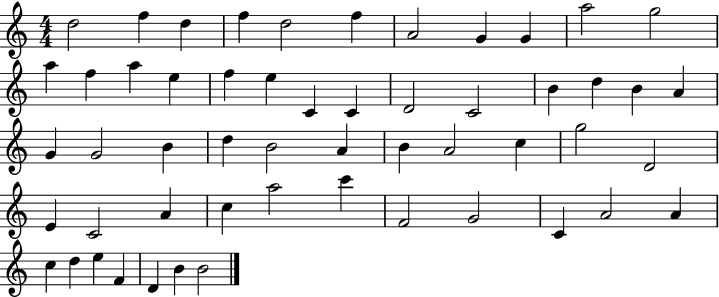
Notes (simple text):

D5/h F5/q D5/q F5/q D5/h F5/q A4/h G4/q G4/q A5/h G5/h A5/q F5/q A5/q E5/q F5/q E5/q C4/q C4/q D4/h C4/h B4/q D5/q B4/q A4/q G4/q G4/h B4/q D5/q B4/h A4/q B4/q A4/h C5/q G5/h D4/h E4/q C4/h A4/q C5/q A5/h C6/q F4/h G4/h C4/q A4/h A4/q C5/q D5/q E5/q F4/q D4/q B4/q B4/h